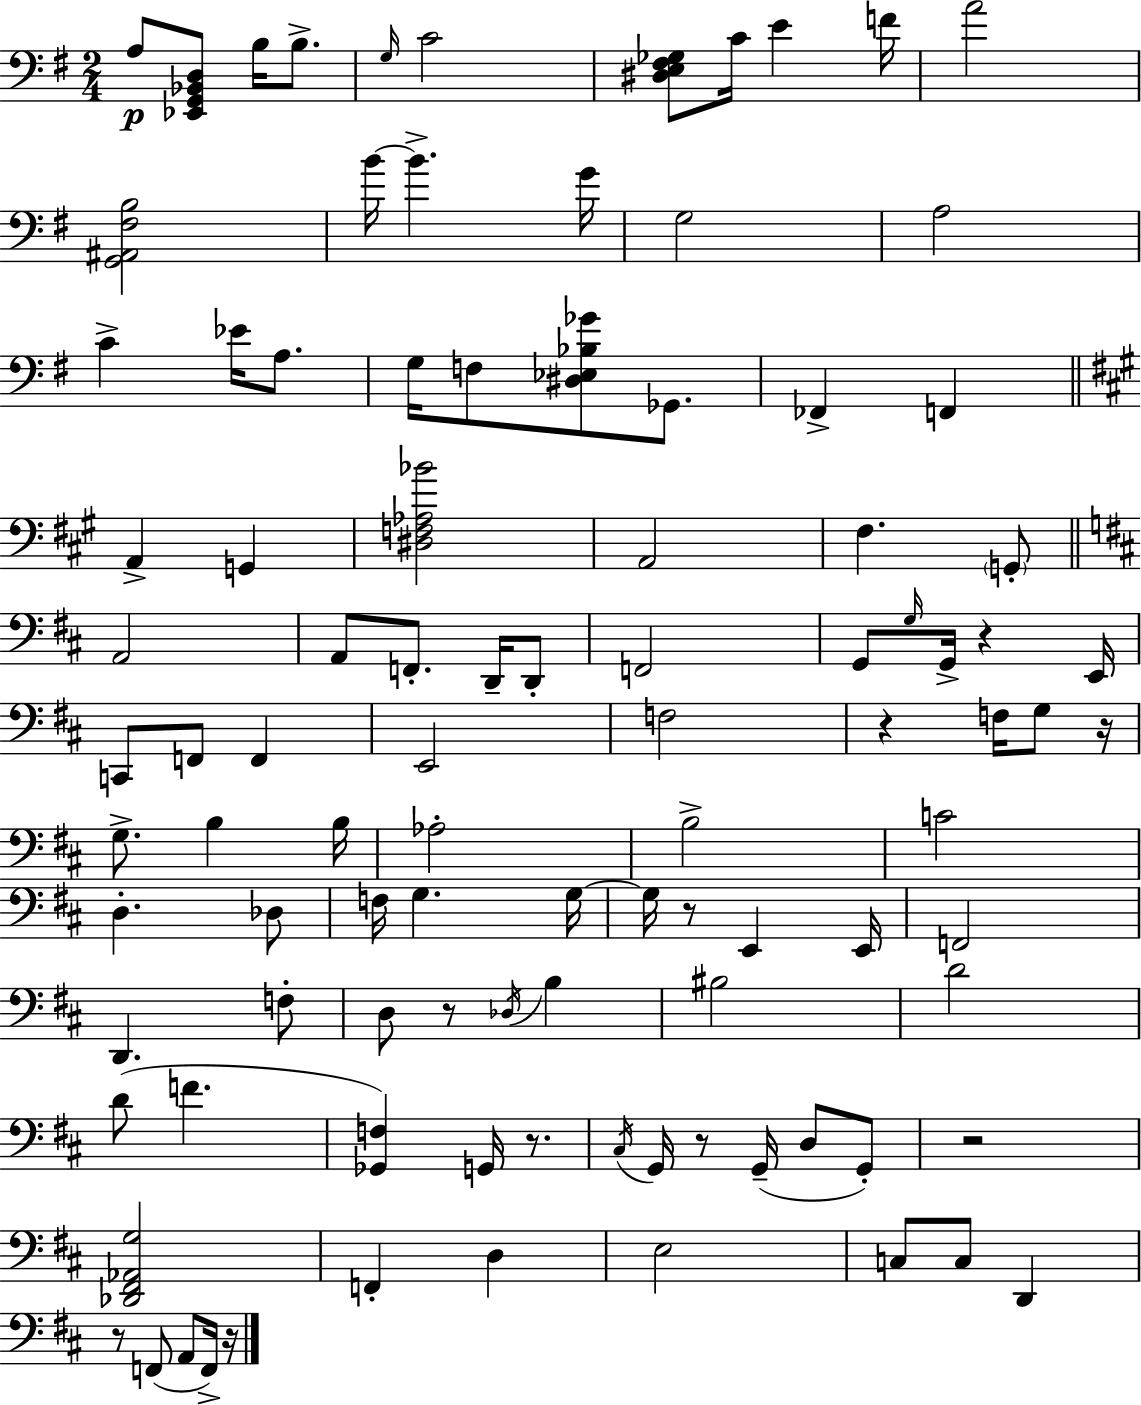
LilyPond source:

{
  \clef bass
  \numericTimeSignature
  \time 2/4
  \key g \major
  a8\p <ees, g, bes, d>8 b16 b8.-> | \grace { g16 } c'2 | <dis e fis ges>8 c'16 e'4 f'16 | a'2 | \break <g, ais, fis b>2 | b'16~ b'4.-> g'16 | g2 | a2 | \break c'4-> ees'16 a8. | g16 f8 <dis ees bes ges'>8 ges,8. | fes,4-> f,4 | \bar "||" \break \key a \major a,4-> g,4 | <dis f aes bes'>2 | a,2 | fis4. \parenthesize g,8-. | \break \bar "||" \break \key d \major a,2 | a,8 f,8.-. d,16-- d,8-. | f,2 | g,8 \grace { g16 } g,16-> r4 e,16 | \break c,8 f,8 f,4 | e,2 | f2 | r4 f16 g8 r16 | \break g8.-> b4 b16 | aes2-. | b2-> | c'2 | \break d4.-. des8 | f16 g4. g16~ | g16 r8 e,4 e,16 | f,2 | \break d,4. f8-. | d8 r8 \acciaccatura { des16 } b4 | bis2 | d'2 | \break d'8( f'4. | <ges, f>4) g,16 r8. | \acciaccatura { cis16 } g,16 r8 g,16--( d8 g,8-.) | r2 | \break <des, fis, aes, g>2 | f,4-. d4 | e2 | c8 c8 d,4 | \break r8 f,8( a,8 f,16->) r16 | \bar "|."
}